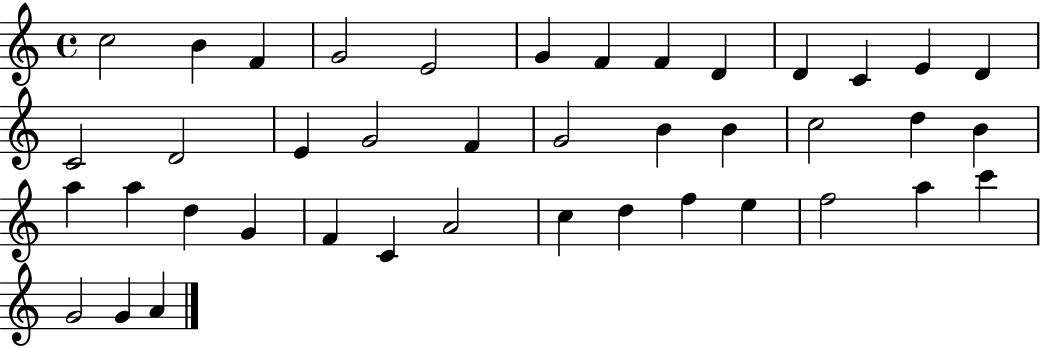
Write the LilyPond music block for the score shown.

{
  \clef treble
  \time 4/4
  \defaultTimeSignature
  \key c \major
  c''2 b'4 f'4 | g'2 e'2 | g'4 f'4 f'4 d'4 | d'4 c'4 e'4 d'4 | \break c'2 d'2 | e'4 g'2 f'4 | g'2 b'4 b'4 | c''2 d''4 b'4 | \break a''4 a''4 d''4 g'4 | f'4 c'4 a'2 | c''4 d''4 f''4 e''4 | f''2 a''4 c'''4 | \break g'2 g'4 a'4 | \bar "|."
}